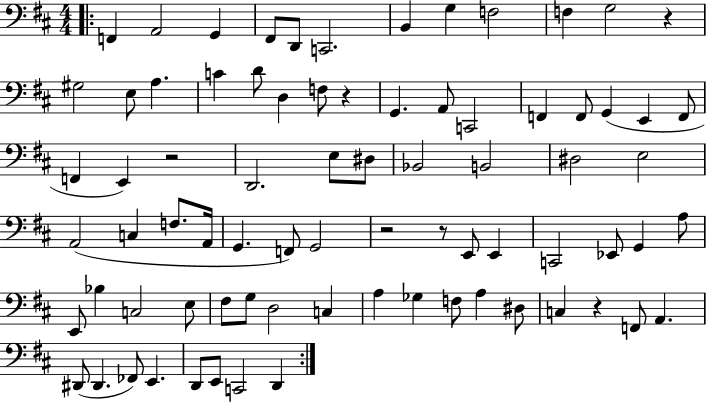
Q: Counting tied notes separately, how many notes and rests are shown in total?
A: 78